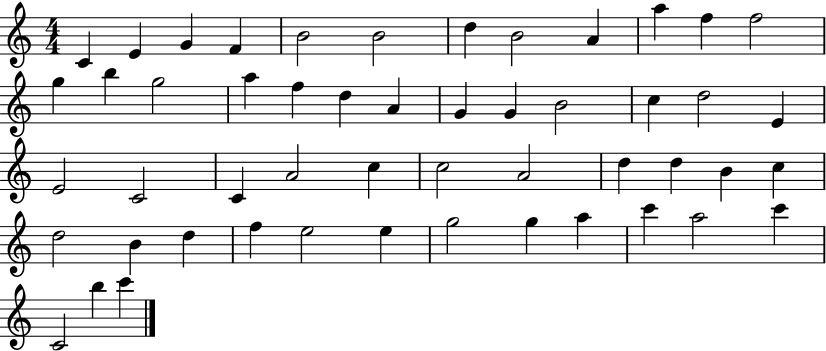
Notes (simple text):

C4/q E4/q G4/q F4/q B4/h B4/h D5/q B4/h A4/q A5/q F5/q F5/h G5/q B5/q G5/h A5/q F5/q D5/q A4/q G4/q G4/q B4/h C5/q D5/h E4/q E4/h C4/h C4/q A4/h C5/q C5/h A4/h D5/q D5/q B4/q C5/q D5/h B4/q D5/q F5/q E5/h E5/q G5/h G5/q A5/q C6/q A5/h C6/q C4/h B5/q C6/q